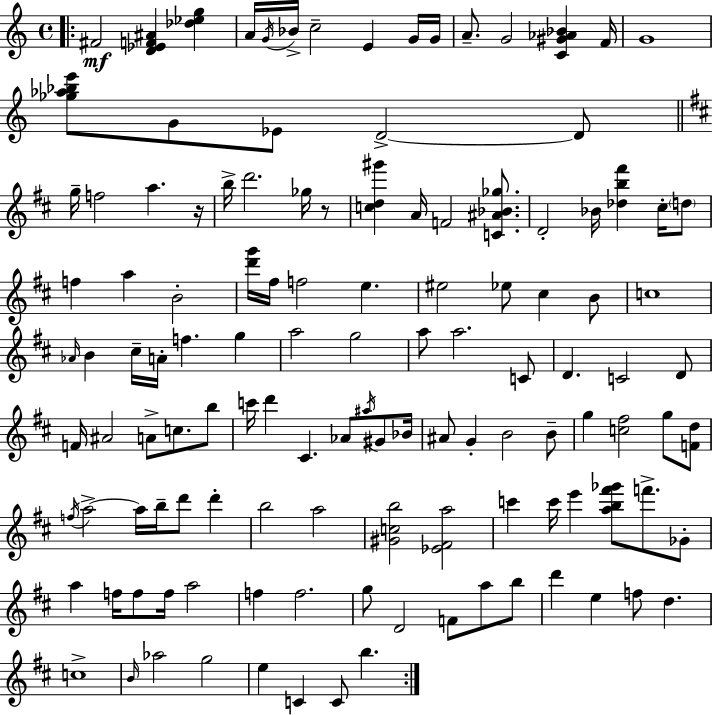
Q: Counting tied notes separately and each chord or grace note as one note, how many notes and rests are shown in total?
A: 123